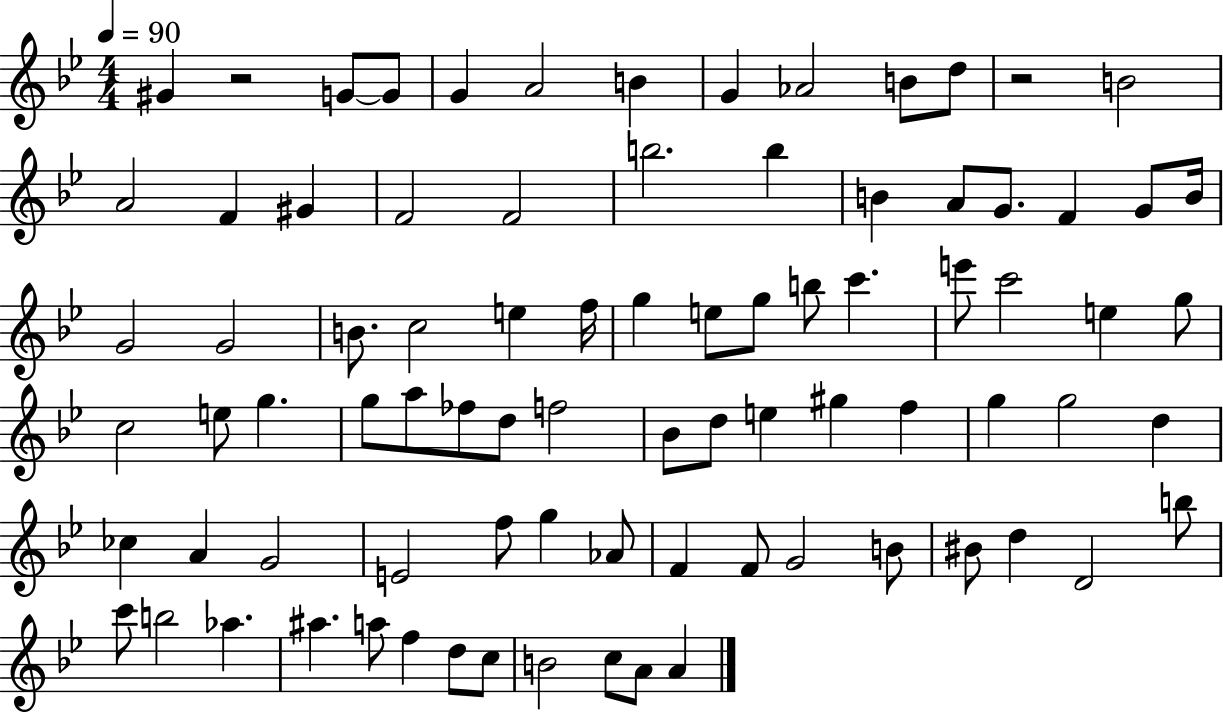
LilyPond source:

{
  \clef treble
  \numericTimeSignature
  \time 4/4
  \key bes \major
  \tempo 4 = 90
  gis'4 r2 g'8~ g'8 | g'4 a'2 b'4 | g'4 aes'2 b'8 d''8 | r2 b'2 | \break a'2 f'4 gis'4 | f'2 f'2 | b''2. b''4 | b'4 a'8 g'8. f'4 g'8 b'16 | \break g'2 g'2 | b'8. c''2 e''4 f''16 | g''4 e''8 g''8 b''8 c'''4. | e'''8 c'''2 e''4 g''8 | \break c''2 e''8 g''4. | g''8 a''8 fes''8 d''8 f''2 | bes'8 d''8 e''4 gis''4 f''4 | g''4 g''2 d''4 | \break ces''4 a'4 g'2 | e'2 f''8 g''4 aes'8 | f'4 f'8 g'2 b'8 | bis'8 d''4 d'2 b''8 | \break c'''8 b''2 aes''4. | ais''4. a''8 f''4 d''8 c''8 | b'2 c''8 a'8 a'4 | \bar "|."
}